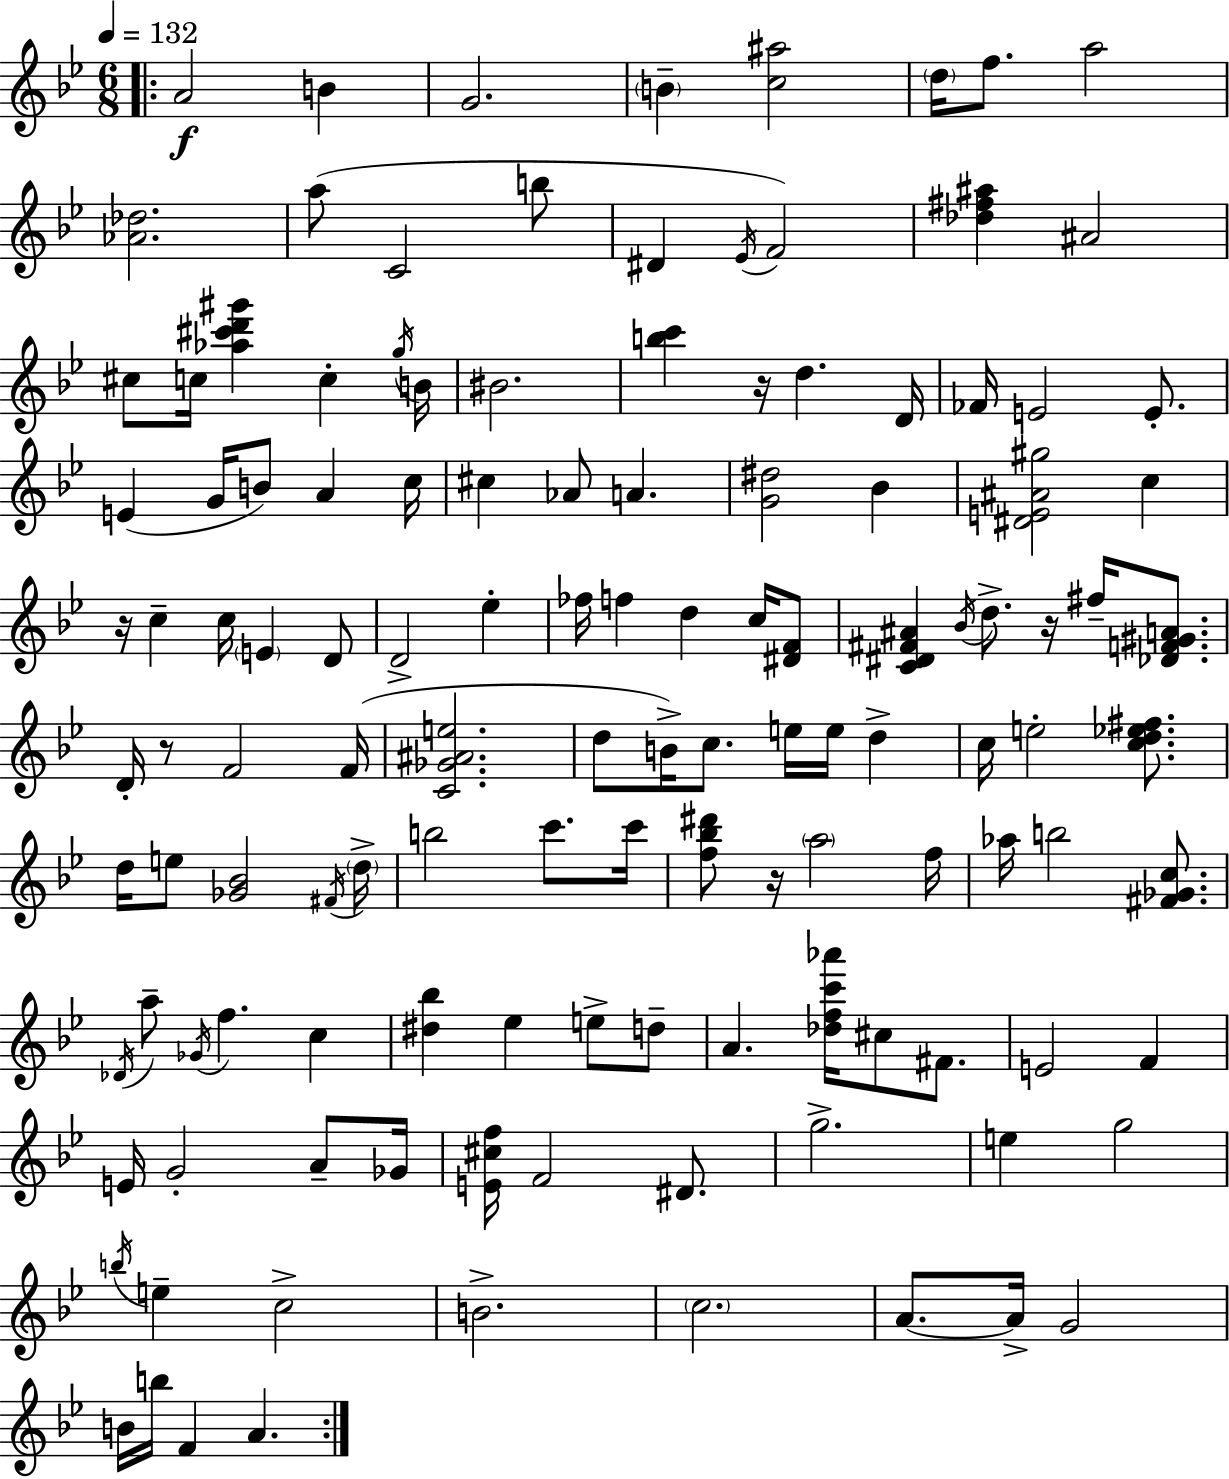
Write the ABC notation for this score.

X:1
T:
M:6/8
L:1/8
Q:1/4=132
K:Bb
|: !f!A4 =B2 | G6 | !tenuto!=B2 [c^a]4 | d/2 f3/2 a4 |
[_A_d]6 | (a C4 =b | ^D2 {/E/2} F4) | [_d^f^a]2 ^A4 |
^c =c/2 [_a^c'd'^g']2 .=c2 {/=g/2} =B/2 | ^B6 | [=bc']2 z/2 d3 D/2 | _F/2 =E4 .=E3/2 |
(=E2 G/2 =B) A2 c/2 | ^c2 _A =A3 | [G^d]4 B2 | [^D=E^A^g]4 c2 |
z/2 !tenuto!c2 c/2 =E2 D | !accent!D4 .e2 | _f/2 =f2 d2 c/2 [^D=F] | [C^D^F^A]2 {/B/2} !accent!=d3/2 z/2 !tenuto!^f/2 [_D=F^G=A]3/2 |
.D/2 z F4 (F/2 | [C_G^A=e]6 | d !accent!=B/2) c3/2 =e/2 =e/2 !accent!d2 | c/2 .=e4 [cd_e^f]3/2 |
d/2 =e [_GB]4 {/^F/2} !accent!d/2 | =b4 c'3/2 c'/2 | [fb^d'] z/2 a4 f/2 | _a/2 =b4 [^F_Gc]3/2 |
{/_D/2} !tenuto!a {/_G/2} f3 c2 | [^db]2 e2 !accent!=e !tenuto!=d | A3 [_dfc'_a']/2 ^c ^F3/2 | =E4 F2 |
=E/2 .G4 !tenuto!A _G/2 | [=E^cf]/2 F4 ^D3/2 | !accent!g6 | =e2 g4 |
{/=b/2} !tenuto!=e2 !accent!c4 | !accent!=B6 | c6 | A3/2- !accent!A/2 G4 |
=B/2 =b/2 F2 A3 :|